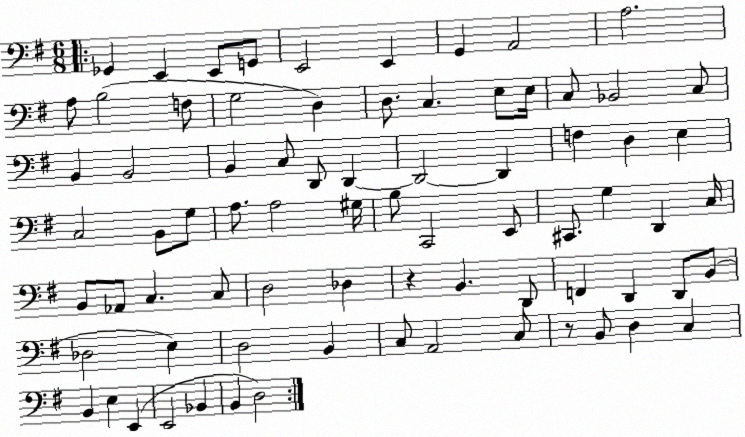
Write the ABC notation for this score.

X:1
T:
M:6/8
L:1/8
K:G clef=bass
|: _G,,2 E,,2 E,, =G,, | E,,4 E,,2 | G,,2 A,,4 | A,6 |
A, (B,4 =F, | G,4 D,2) | D,3/2 C,3 E, E,/2 | C, _B,,4 C, |
B,,2 B,,4 | B,,2 C, D,, D,,2- | D,,4- D,,2 | =F,2 D,2 E,2 |
C,4 B,, G, | A,3/2 A,4 ^G,/2 | B, C,,4 E,, | ^C,,3/2 G,2 D,,2 =C,/2 |
B,, _A,, C,3 C, | D,4 _D,2 | z2 B,,3 D,, | =F,,2 D,,2 D,, (B,, |
_D,4 E,2) | D,4 B,,2 | C, A,,4 C, | z B,, D,2 C,2 |
B,,2 E,2 (E,,2 | E,,4 _B,,2 | B,,2 D,4) :|